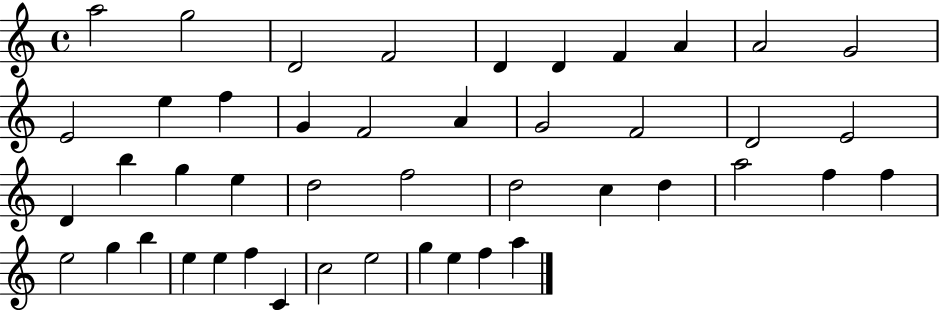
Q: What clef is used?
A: treble